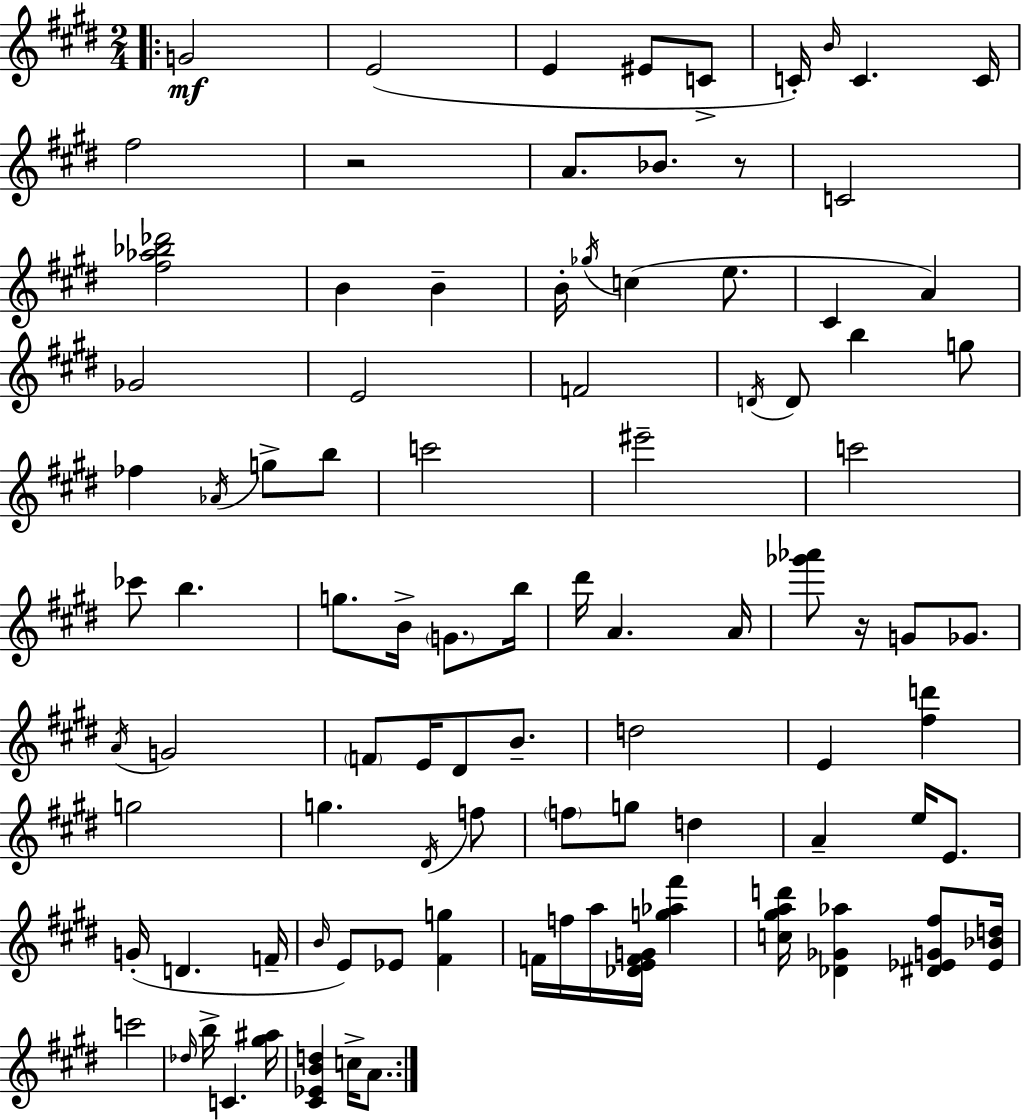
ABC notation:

X:1
T:
M:2/4
L:1/8
K:E
|: !mf!=G4 | (E4 | E2 ^E !accent!=C | .=C/2) {B/2} =C3 =C/2 |
f4 | z4 | A3/2 _B3/2 z | =C4 |
[f_a_b_d']4 | B2 !tenuto!B2 | .B/2 {/_g/2} (=c2 e3/2 | C2 A2) |
_G4 | E4 | =F4 | {/=D/2} =D b2 =g |
_f2 {/_A/2} !accent!=g b | =c'4 | !tenuto!^e'4 | =c'4 |
_c' b3 | =g3/2 !accent!B/2 =G3/2 b/2 | d'/2 A3 A/2 | [_g'_a'] z/2 =G _G3/2 |
{/A/2} =G4 | =F E/2 D !tenuto!B3/2 | =d4 | E2 [f=d']2 |
=g4 | =g3 {/D/2} =f | =f =g =d2 | !tenuto!A2 e/2 E3/2 |
(.=G/2 =D3 !tenuto!=F/2 | {B/2} E) _E [F=g]2 | =F/2 =f/2 a/2 [_DE=F=G]/2 [=g_a^f']2 | [=cga=d']/2 [_D_G_a]2 [^D_E=Gf] [_E_B=d]/2 |
=c'4 | {_d/2} !accent!b/2 =C3 [g^a]/2 | [C_EB=d]2 !accent!=c/2 A3/2 :|